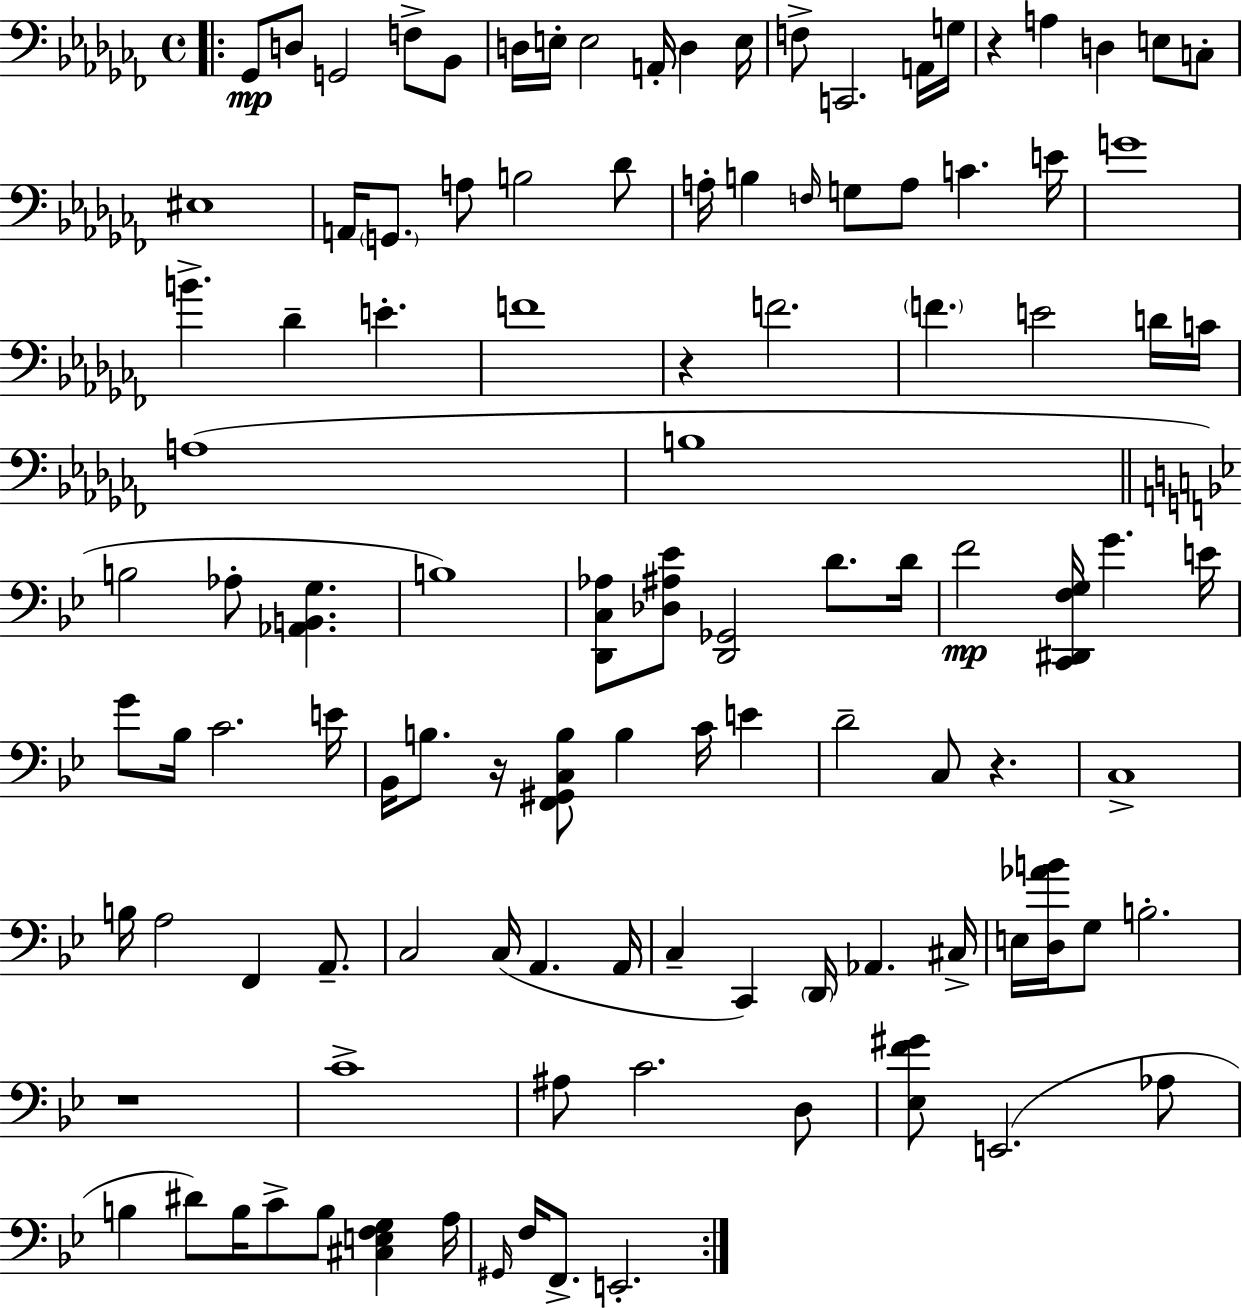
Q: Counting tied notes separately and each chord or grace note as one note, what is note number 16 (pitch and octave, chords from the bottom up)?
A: A3